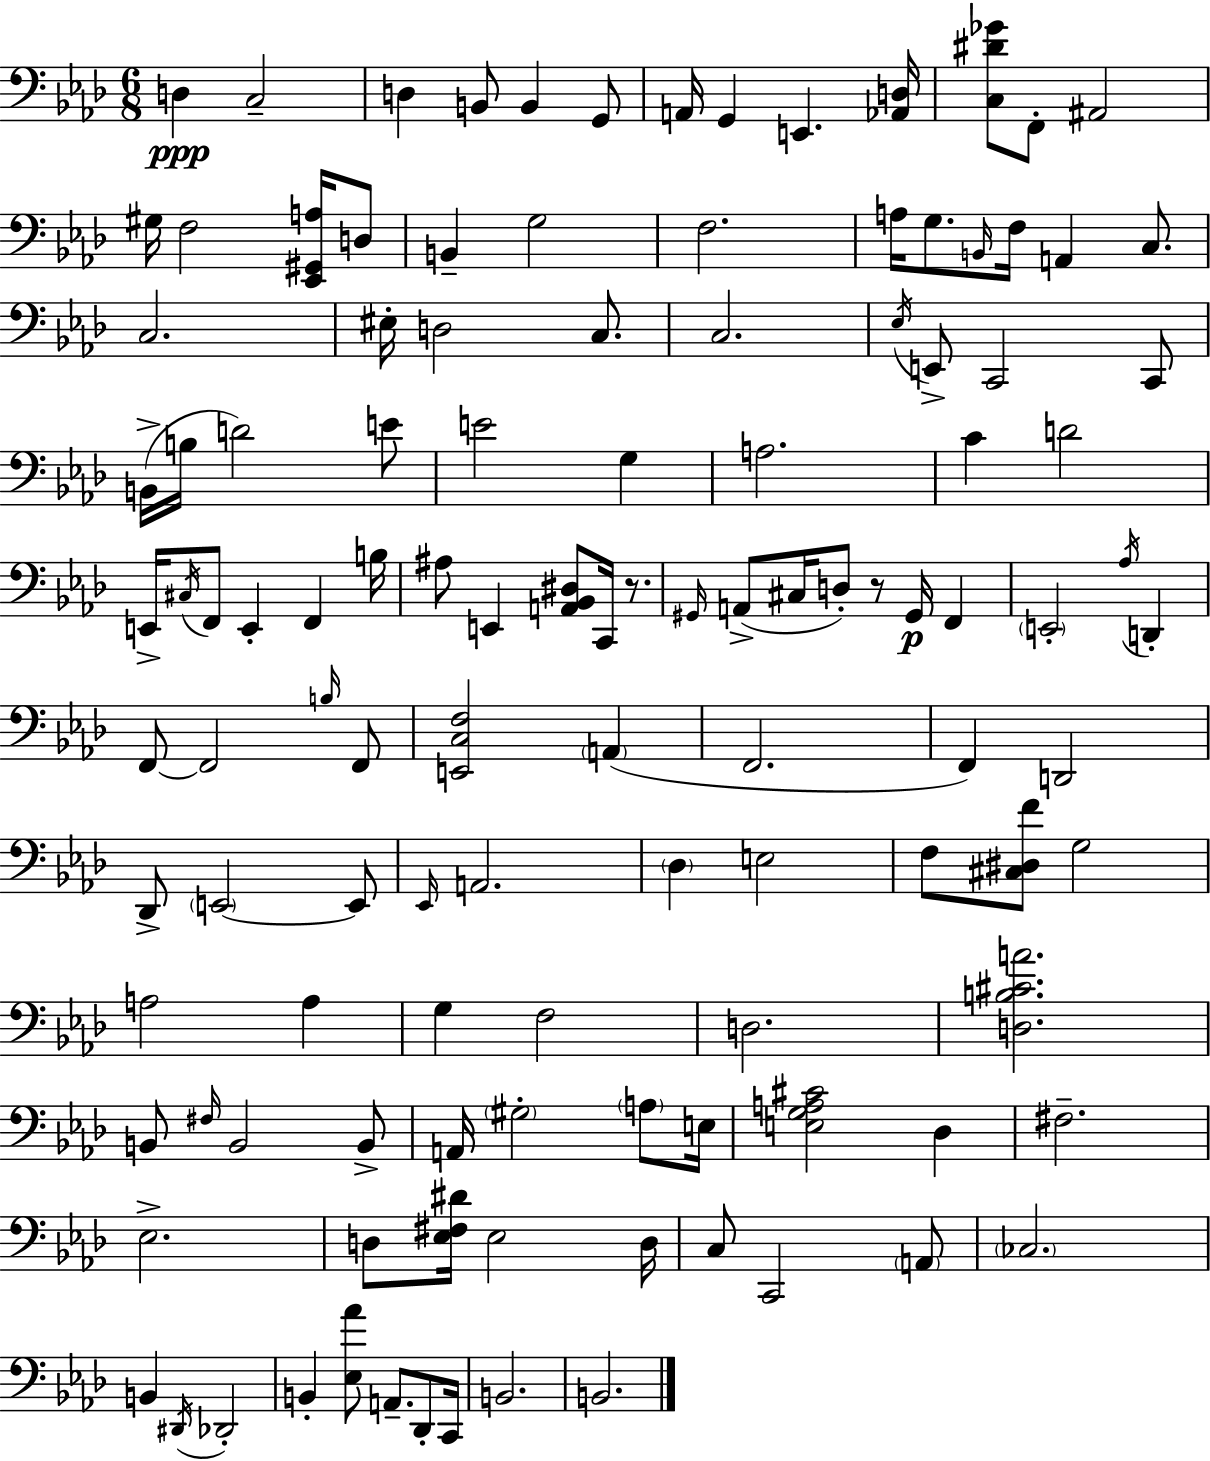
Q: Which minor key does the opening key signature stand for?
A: F minor